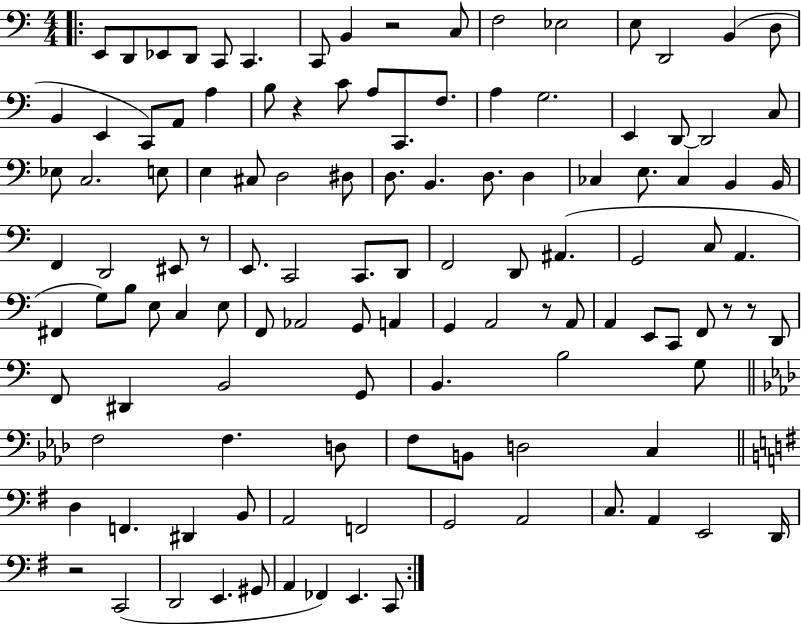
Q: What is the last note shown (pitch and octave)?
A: C2